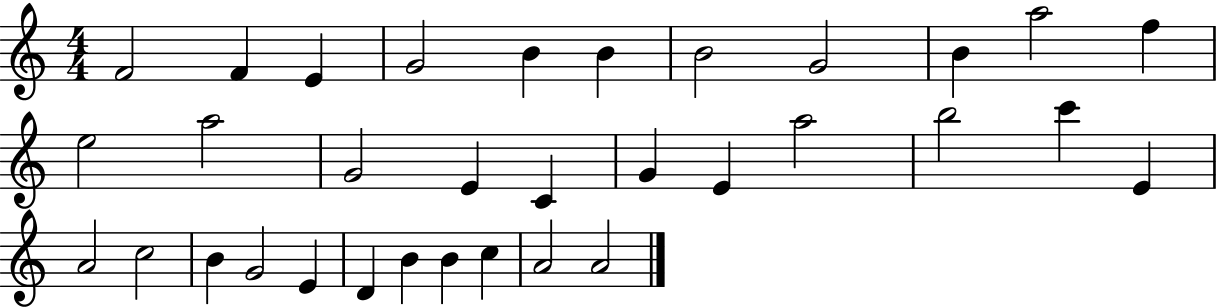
F4/h F4/q E4/q G4/h B4/q B4/q B4/h G4/h B4/q A5/h F5/q E5/h A5/h G4/h E4/q C4/q G4/q E4/q A5/h B5/h C6/q E4/q A4/h C5/h B4/q G4/h E4/q D4/q B4/q B4/q C5/q A4/h A4/h